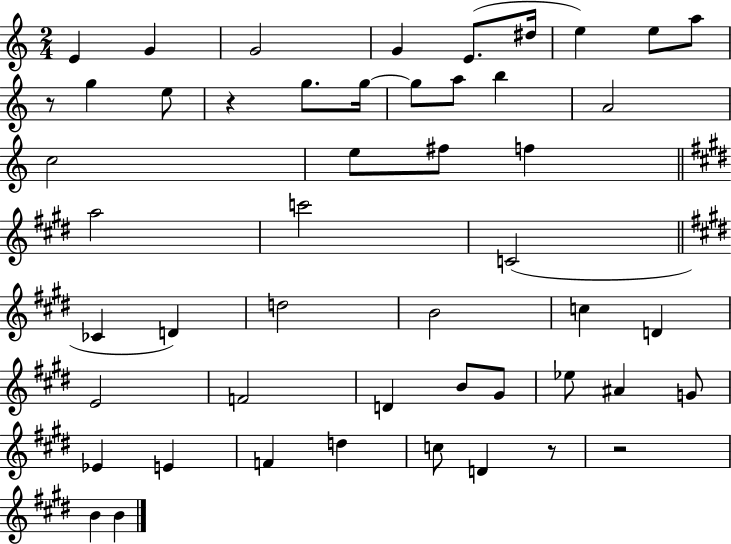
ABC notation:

X:1
T:
M:2/4
L:1/8
K:C
E2 G2 | G4 | G2 (E3/2 ^d/2 | e2) e a |
z g2 e | z2 g3/2 g/2- | g a b2 | A4 |
c4 | e ^f =f2 ||
K:E
a4 | =c'4 | (=C4 ||
K:E
_C2 =D2) | =d4 | B4 | =c2 =D2 |
E4 | =F4 | =D2 B G | _e ^A2 =G |
_E2 =E2 | =F2 =d2 | =c =D2 z | z4 |
B2 B2 |]